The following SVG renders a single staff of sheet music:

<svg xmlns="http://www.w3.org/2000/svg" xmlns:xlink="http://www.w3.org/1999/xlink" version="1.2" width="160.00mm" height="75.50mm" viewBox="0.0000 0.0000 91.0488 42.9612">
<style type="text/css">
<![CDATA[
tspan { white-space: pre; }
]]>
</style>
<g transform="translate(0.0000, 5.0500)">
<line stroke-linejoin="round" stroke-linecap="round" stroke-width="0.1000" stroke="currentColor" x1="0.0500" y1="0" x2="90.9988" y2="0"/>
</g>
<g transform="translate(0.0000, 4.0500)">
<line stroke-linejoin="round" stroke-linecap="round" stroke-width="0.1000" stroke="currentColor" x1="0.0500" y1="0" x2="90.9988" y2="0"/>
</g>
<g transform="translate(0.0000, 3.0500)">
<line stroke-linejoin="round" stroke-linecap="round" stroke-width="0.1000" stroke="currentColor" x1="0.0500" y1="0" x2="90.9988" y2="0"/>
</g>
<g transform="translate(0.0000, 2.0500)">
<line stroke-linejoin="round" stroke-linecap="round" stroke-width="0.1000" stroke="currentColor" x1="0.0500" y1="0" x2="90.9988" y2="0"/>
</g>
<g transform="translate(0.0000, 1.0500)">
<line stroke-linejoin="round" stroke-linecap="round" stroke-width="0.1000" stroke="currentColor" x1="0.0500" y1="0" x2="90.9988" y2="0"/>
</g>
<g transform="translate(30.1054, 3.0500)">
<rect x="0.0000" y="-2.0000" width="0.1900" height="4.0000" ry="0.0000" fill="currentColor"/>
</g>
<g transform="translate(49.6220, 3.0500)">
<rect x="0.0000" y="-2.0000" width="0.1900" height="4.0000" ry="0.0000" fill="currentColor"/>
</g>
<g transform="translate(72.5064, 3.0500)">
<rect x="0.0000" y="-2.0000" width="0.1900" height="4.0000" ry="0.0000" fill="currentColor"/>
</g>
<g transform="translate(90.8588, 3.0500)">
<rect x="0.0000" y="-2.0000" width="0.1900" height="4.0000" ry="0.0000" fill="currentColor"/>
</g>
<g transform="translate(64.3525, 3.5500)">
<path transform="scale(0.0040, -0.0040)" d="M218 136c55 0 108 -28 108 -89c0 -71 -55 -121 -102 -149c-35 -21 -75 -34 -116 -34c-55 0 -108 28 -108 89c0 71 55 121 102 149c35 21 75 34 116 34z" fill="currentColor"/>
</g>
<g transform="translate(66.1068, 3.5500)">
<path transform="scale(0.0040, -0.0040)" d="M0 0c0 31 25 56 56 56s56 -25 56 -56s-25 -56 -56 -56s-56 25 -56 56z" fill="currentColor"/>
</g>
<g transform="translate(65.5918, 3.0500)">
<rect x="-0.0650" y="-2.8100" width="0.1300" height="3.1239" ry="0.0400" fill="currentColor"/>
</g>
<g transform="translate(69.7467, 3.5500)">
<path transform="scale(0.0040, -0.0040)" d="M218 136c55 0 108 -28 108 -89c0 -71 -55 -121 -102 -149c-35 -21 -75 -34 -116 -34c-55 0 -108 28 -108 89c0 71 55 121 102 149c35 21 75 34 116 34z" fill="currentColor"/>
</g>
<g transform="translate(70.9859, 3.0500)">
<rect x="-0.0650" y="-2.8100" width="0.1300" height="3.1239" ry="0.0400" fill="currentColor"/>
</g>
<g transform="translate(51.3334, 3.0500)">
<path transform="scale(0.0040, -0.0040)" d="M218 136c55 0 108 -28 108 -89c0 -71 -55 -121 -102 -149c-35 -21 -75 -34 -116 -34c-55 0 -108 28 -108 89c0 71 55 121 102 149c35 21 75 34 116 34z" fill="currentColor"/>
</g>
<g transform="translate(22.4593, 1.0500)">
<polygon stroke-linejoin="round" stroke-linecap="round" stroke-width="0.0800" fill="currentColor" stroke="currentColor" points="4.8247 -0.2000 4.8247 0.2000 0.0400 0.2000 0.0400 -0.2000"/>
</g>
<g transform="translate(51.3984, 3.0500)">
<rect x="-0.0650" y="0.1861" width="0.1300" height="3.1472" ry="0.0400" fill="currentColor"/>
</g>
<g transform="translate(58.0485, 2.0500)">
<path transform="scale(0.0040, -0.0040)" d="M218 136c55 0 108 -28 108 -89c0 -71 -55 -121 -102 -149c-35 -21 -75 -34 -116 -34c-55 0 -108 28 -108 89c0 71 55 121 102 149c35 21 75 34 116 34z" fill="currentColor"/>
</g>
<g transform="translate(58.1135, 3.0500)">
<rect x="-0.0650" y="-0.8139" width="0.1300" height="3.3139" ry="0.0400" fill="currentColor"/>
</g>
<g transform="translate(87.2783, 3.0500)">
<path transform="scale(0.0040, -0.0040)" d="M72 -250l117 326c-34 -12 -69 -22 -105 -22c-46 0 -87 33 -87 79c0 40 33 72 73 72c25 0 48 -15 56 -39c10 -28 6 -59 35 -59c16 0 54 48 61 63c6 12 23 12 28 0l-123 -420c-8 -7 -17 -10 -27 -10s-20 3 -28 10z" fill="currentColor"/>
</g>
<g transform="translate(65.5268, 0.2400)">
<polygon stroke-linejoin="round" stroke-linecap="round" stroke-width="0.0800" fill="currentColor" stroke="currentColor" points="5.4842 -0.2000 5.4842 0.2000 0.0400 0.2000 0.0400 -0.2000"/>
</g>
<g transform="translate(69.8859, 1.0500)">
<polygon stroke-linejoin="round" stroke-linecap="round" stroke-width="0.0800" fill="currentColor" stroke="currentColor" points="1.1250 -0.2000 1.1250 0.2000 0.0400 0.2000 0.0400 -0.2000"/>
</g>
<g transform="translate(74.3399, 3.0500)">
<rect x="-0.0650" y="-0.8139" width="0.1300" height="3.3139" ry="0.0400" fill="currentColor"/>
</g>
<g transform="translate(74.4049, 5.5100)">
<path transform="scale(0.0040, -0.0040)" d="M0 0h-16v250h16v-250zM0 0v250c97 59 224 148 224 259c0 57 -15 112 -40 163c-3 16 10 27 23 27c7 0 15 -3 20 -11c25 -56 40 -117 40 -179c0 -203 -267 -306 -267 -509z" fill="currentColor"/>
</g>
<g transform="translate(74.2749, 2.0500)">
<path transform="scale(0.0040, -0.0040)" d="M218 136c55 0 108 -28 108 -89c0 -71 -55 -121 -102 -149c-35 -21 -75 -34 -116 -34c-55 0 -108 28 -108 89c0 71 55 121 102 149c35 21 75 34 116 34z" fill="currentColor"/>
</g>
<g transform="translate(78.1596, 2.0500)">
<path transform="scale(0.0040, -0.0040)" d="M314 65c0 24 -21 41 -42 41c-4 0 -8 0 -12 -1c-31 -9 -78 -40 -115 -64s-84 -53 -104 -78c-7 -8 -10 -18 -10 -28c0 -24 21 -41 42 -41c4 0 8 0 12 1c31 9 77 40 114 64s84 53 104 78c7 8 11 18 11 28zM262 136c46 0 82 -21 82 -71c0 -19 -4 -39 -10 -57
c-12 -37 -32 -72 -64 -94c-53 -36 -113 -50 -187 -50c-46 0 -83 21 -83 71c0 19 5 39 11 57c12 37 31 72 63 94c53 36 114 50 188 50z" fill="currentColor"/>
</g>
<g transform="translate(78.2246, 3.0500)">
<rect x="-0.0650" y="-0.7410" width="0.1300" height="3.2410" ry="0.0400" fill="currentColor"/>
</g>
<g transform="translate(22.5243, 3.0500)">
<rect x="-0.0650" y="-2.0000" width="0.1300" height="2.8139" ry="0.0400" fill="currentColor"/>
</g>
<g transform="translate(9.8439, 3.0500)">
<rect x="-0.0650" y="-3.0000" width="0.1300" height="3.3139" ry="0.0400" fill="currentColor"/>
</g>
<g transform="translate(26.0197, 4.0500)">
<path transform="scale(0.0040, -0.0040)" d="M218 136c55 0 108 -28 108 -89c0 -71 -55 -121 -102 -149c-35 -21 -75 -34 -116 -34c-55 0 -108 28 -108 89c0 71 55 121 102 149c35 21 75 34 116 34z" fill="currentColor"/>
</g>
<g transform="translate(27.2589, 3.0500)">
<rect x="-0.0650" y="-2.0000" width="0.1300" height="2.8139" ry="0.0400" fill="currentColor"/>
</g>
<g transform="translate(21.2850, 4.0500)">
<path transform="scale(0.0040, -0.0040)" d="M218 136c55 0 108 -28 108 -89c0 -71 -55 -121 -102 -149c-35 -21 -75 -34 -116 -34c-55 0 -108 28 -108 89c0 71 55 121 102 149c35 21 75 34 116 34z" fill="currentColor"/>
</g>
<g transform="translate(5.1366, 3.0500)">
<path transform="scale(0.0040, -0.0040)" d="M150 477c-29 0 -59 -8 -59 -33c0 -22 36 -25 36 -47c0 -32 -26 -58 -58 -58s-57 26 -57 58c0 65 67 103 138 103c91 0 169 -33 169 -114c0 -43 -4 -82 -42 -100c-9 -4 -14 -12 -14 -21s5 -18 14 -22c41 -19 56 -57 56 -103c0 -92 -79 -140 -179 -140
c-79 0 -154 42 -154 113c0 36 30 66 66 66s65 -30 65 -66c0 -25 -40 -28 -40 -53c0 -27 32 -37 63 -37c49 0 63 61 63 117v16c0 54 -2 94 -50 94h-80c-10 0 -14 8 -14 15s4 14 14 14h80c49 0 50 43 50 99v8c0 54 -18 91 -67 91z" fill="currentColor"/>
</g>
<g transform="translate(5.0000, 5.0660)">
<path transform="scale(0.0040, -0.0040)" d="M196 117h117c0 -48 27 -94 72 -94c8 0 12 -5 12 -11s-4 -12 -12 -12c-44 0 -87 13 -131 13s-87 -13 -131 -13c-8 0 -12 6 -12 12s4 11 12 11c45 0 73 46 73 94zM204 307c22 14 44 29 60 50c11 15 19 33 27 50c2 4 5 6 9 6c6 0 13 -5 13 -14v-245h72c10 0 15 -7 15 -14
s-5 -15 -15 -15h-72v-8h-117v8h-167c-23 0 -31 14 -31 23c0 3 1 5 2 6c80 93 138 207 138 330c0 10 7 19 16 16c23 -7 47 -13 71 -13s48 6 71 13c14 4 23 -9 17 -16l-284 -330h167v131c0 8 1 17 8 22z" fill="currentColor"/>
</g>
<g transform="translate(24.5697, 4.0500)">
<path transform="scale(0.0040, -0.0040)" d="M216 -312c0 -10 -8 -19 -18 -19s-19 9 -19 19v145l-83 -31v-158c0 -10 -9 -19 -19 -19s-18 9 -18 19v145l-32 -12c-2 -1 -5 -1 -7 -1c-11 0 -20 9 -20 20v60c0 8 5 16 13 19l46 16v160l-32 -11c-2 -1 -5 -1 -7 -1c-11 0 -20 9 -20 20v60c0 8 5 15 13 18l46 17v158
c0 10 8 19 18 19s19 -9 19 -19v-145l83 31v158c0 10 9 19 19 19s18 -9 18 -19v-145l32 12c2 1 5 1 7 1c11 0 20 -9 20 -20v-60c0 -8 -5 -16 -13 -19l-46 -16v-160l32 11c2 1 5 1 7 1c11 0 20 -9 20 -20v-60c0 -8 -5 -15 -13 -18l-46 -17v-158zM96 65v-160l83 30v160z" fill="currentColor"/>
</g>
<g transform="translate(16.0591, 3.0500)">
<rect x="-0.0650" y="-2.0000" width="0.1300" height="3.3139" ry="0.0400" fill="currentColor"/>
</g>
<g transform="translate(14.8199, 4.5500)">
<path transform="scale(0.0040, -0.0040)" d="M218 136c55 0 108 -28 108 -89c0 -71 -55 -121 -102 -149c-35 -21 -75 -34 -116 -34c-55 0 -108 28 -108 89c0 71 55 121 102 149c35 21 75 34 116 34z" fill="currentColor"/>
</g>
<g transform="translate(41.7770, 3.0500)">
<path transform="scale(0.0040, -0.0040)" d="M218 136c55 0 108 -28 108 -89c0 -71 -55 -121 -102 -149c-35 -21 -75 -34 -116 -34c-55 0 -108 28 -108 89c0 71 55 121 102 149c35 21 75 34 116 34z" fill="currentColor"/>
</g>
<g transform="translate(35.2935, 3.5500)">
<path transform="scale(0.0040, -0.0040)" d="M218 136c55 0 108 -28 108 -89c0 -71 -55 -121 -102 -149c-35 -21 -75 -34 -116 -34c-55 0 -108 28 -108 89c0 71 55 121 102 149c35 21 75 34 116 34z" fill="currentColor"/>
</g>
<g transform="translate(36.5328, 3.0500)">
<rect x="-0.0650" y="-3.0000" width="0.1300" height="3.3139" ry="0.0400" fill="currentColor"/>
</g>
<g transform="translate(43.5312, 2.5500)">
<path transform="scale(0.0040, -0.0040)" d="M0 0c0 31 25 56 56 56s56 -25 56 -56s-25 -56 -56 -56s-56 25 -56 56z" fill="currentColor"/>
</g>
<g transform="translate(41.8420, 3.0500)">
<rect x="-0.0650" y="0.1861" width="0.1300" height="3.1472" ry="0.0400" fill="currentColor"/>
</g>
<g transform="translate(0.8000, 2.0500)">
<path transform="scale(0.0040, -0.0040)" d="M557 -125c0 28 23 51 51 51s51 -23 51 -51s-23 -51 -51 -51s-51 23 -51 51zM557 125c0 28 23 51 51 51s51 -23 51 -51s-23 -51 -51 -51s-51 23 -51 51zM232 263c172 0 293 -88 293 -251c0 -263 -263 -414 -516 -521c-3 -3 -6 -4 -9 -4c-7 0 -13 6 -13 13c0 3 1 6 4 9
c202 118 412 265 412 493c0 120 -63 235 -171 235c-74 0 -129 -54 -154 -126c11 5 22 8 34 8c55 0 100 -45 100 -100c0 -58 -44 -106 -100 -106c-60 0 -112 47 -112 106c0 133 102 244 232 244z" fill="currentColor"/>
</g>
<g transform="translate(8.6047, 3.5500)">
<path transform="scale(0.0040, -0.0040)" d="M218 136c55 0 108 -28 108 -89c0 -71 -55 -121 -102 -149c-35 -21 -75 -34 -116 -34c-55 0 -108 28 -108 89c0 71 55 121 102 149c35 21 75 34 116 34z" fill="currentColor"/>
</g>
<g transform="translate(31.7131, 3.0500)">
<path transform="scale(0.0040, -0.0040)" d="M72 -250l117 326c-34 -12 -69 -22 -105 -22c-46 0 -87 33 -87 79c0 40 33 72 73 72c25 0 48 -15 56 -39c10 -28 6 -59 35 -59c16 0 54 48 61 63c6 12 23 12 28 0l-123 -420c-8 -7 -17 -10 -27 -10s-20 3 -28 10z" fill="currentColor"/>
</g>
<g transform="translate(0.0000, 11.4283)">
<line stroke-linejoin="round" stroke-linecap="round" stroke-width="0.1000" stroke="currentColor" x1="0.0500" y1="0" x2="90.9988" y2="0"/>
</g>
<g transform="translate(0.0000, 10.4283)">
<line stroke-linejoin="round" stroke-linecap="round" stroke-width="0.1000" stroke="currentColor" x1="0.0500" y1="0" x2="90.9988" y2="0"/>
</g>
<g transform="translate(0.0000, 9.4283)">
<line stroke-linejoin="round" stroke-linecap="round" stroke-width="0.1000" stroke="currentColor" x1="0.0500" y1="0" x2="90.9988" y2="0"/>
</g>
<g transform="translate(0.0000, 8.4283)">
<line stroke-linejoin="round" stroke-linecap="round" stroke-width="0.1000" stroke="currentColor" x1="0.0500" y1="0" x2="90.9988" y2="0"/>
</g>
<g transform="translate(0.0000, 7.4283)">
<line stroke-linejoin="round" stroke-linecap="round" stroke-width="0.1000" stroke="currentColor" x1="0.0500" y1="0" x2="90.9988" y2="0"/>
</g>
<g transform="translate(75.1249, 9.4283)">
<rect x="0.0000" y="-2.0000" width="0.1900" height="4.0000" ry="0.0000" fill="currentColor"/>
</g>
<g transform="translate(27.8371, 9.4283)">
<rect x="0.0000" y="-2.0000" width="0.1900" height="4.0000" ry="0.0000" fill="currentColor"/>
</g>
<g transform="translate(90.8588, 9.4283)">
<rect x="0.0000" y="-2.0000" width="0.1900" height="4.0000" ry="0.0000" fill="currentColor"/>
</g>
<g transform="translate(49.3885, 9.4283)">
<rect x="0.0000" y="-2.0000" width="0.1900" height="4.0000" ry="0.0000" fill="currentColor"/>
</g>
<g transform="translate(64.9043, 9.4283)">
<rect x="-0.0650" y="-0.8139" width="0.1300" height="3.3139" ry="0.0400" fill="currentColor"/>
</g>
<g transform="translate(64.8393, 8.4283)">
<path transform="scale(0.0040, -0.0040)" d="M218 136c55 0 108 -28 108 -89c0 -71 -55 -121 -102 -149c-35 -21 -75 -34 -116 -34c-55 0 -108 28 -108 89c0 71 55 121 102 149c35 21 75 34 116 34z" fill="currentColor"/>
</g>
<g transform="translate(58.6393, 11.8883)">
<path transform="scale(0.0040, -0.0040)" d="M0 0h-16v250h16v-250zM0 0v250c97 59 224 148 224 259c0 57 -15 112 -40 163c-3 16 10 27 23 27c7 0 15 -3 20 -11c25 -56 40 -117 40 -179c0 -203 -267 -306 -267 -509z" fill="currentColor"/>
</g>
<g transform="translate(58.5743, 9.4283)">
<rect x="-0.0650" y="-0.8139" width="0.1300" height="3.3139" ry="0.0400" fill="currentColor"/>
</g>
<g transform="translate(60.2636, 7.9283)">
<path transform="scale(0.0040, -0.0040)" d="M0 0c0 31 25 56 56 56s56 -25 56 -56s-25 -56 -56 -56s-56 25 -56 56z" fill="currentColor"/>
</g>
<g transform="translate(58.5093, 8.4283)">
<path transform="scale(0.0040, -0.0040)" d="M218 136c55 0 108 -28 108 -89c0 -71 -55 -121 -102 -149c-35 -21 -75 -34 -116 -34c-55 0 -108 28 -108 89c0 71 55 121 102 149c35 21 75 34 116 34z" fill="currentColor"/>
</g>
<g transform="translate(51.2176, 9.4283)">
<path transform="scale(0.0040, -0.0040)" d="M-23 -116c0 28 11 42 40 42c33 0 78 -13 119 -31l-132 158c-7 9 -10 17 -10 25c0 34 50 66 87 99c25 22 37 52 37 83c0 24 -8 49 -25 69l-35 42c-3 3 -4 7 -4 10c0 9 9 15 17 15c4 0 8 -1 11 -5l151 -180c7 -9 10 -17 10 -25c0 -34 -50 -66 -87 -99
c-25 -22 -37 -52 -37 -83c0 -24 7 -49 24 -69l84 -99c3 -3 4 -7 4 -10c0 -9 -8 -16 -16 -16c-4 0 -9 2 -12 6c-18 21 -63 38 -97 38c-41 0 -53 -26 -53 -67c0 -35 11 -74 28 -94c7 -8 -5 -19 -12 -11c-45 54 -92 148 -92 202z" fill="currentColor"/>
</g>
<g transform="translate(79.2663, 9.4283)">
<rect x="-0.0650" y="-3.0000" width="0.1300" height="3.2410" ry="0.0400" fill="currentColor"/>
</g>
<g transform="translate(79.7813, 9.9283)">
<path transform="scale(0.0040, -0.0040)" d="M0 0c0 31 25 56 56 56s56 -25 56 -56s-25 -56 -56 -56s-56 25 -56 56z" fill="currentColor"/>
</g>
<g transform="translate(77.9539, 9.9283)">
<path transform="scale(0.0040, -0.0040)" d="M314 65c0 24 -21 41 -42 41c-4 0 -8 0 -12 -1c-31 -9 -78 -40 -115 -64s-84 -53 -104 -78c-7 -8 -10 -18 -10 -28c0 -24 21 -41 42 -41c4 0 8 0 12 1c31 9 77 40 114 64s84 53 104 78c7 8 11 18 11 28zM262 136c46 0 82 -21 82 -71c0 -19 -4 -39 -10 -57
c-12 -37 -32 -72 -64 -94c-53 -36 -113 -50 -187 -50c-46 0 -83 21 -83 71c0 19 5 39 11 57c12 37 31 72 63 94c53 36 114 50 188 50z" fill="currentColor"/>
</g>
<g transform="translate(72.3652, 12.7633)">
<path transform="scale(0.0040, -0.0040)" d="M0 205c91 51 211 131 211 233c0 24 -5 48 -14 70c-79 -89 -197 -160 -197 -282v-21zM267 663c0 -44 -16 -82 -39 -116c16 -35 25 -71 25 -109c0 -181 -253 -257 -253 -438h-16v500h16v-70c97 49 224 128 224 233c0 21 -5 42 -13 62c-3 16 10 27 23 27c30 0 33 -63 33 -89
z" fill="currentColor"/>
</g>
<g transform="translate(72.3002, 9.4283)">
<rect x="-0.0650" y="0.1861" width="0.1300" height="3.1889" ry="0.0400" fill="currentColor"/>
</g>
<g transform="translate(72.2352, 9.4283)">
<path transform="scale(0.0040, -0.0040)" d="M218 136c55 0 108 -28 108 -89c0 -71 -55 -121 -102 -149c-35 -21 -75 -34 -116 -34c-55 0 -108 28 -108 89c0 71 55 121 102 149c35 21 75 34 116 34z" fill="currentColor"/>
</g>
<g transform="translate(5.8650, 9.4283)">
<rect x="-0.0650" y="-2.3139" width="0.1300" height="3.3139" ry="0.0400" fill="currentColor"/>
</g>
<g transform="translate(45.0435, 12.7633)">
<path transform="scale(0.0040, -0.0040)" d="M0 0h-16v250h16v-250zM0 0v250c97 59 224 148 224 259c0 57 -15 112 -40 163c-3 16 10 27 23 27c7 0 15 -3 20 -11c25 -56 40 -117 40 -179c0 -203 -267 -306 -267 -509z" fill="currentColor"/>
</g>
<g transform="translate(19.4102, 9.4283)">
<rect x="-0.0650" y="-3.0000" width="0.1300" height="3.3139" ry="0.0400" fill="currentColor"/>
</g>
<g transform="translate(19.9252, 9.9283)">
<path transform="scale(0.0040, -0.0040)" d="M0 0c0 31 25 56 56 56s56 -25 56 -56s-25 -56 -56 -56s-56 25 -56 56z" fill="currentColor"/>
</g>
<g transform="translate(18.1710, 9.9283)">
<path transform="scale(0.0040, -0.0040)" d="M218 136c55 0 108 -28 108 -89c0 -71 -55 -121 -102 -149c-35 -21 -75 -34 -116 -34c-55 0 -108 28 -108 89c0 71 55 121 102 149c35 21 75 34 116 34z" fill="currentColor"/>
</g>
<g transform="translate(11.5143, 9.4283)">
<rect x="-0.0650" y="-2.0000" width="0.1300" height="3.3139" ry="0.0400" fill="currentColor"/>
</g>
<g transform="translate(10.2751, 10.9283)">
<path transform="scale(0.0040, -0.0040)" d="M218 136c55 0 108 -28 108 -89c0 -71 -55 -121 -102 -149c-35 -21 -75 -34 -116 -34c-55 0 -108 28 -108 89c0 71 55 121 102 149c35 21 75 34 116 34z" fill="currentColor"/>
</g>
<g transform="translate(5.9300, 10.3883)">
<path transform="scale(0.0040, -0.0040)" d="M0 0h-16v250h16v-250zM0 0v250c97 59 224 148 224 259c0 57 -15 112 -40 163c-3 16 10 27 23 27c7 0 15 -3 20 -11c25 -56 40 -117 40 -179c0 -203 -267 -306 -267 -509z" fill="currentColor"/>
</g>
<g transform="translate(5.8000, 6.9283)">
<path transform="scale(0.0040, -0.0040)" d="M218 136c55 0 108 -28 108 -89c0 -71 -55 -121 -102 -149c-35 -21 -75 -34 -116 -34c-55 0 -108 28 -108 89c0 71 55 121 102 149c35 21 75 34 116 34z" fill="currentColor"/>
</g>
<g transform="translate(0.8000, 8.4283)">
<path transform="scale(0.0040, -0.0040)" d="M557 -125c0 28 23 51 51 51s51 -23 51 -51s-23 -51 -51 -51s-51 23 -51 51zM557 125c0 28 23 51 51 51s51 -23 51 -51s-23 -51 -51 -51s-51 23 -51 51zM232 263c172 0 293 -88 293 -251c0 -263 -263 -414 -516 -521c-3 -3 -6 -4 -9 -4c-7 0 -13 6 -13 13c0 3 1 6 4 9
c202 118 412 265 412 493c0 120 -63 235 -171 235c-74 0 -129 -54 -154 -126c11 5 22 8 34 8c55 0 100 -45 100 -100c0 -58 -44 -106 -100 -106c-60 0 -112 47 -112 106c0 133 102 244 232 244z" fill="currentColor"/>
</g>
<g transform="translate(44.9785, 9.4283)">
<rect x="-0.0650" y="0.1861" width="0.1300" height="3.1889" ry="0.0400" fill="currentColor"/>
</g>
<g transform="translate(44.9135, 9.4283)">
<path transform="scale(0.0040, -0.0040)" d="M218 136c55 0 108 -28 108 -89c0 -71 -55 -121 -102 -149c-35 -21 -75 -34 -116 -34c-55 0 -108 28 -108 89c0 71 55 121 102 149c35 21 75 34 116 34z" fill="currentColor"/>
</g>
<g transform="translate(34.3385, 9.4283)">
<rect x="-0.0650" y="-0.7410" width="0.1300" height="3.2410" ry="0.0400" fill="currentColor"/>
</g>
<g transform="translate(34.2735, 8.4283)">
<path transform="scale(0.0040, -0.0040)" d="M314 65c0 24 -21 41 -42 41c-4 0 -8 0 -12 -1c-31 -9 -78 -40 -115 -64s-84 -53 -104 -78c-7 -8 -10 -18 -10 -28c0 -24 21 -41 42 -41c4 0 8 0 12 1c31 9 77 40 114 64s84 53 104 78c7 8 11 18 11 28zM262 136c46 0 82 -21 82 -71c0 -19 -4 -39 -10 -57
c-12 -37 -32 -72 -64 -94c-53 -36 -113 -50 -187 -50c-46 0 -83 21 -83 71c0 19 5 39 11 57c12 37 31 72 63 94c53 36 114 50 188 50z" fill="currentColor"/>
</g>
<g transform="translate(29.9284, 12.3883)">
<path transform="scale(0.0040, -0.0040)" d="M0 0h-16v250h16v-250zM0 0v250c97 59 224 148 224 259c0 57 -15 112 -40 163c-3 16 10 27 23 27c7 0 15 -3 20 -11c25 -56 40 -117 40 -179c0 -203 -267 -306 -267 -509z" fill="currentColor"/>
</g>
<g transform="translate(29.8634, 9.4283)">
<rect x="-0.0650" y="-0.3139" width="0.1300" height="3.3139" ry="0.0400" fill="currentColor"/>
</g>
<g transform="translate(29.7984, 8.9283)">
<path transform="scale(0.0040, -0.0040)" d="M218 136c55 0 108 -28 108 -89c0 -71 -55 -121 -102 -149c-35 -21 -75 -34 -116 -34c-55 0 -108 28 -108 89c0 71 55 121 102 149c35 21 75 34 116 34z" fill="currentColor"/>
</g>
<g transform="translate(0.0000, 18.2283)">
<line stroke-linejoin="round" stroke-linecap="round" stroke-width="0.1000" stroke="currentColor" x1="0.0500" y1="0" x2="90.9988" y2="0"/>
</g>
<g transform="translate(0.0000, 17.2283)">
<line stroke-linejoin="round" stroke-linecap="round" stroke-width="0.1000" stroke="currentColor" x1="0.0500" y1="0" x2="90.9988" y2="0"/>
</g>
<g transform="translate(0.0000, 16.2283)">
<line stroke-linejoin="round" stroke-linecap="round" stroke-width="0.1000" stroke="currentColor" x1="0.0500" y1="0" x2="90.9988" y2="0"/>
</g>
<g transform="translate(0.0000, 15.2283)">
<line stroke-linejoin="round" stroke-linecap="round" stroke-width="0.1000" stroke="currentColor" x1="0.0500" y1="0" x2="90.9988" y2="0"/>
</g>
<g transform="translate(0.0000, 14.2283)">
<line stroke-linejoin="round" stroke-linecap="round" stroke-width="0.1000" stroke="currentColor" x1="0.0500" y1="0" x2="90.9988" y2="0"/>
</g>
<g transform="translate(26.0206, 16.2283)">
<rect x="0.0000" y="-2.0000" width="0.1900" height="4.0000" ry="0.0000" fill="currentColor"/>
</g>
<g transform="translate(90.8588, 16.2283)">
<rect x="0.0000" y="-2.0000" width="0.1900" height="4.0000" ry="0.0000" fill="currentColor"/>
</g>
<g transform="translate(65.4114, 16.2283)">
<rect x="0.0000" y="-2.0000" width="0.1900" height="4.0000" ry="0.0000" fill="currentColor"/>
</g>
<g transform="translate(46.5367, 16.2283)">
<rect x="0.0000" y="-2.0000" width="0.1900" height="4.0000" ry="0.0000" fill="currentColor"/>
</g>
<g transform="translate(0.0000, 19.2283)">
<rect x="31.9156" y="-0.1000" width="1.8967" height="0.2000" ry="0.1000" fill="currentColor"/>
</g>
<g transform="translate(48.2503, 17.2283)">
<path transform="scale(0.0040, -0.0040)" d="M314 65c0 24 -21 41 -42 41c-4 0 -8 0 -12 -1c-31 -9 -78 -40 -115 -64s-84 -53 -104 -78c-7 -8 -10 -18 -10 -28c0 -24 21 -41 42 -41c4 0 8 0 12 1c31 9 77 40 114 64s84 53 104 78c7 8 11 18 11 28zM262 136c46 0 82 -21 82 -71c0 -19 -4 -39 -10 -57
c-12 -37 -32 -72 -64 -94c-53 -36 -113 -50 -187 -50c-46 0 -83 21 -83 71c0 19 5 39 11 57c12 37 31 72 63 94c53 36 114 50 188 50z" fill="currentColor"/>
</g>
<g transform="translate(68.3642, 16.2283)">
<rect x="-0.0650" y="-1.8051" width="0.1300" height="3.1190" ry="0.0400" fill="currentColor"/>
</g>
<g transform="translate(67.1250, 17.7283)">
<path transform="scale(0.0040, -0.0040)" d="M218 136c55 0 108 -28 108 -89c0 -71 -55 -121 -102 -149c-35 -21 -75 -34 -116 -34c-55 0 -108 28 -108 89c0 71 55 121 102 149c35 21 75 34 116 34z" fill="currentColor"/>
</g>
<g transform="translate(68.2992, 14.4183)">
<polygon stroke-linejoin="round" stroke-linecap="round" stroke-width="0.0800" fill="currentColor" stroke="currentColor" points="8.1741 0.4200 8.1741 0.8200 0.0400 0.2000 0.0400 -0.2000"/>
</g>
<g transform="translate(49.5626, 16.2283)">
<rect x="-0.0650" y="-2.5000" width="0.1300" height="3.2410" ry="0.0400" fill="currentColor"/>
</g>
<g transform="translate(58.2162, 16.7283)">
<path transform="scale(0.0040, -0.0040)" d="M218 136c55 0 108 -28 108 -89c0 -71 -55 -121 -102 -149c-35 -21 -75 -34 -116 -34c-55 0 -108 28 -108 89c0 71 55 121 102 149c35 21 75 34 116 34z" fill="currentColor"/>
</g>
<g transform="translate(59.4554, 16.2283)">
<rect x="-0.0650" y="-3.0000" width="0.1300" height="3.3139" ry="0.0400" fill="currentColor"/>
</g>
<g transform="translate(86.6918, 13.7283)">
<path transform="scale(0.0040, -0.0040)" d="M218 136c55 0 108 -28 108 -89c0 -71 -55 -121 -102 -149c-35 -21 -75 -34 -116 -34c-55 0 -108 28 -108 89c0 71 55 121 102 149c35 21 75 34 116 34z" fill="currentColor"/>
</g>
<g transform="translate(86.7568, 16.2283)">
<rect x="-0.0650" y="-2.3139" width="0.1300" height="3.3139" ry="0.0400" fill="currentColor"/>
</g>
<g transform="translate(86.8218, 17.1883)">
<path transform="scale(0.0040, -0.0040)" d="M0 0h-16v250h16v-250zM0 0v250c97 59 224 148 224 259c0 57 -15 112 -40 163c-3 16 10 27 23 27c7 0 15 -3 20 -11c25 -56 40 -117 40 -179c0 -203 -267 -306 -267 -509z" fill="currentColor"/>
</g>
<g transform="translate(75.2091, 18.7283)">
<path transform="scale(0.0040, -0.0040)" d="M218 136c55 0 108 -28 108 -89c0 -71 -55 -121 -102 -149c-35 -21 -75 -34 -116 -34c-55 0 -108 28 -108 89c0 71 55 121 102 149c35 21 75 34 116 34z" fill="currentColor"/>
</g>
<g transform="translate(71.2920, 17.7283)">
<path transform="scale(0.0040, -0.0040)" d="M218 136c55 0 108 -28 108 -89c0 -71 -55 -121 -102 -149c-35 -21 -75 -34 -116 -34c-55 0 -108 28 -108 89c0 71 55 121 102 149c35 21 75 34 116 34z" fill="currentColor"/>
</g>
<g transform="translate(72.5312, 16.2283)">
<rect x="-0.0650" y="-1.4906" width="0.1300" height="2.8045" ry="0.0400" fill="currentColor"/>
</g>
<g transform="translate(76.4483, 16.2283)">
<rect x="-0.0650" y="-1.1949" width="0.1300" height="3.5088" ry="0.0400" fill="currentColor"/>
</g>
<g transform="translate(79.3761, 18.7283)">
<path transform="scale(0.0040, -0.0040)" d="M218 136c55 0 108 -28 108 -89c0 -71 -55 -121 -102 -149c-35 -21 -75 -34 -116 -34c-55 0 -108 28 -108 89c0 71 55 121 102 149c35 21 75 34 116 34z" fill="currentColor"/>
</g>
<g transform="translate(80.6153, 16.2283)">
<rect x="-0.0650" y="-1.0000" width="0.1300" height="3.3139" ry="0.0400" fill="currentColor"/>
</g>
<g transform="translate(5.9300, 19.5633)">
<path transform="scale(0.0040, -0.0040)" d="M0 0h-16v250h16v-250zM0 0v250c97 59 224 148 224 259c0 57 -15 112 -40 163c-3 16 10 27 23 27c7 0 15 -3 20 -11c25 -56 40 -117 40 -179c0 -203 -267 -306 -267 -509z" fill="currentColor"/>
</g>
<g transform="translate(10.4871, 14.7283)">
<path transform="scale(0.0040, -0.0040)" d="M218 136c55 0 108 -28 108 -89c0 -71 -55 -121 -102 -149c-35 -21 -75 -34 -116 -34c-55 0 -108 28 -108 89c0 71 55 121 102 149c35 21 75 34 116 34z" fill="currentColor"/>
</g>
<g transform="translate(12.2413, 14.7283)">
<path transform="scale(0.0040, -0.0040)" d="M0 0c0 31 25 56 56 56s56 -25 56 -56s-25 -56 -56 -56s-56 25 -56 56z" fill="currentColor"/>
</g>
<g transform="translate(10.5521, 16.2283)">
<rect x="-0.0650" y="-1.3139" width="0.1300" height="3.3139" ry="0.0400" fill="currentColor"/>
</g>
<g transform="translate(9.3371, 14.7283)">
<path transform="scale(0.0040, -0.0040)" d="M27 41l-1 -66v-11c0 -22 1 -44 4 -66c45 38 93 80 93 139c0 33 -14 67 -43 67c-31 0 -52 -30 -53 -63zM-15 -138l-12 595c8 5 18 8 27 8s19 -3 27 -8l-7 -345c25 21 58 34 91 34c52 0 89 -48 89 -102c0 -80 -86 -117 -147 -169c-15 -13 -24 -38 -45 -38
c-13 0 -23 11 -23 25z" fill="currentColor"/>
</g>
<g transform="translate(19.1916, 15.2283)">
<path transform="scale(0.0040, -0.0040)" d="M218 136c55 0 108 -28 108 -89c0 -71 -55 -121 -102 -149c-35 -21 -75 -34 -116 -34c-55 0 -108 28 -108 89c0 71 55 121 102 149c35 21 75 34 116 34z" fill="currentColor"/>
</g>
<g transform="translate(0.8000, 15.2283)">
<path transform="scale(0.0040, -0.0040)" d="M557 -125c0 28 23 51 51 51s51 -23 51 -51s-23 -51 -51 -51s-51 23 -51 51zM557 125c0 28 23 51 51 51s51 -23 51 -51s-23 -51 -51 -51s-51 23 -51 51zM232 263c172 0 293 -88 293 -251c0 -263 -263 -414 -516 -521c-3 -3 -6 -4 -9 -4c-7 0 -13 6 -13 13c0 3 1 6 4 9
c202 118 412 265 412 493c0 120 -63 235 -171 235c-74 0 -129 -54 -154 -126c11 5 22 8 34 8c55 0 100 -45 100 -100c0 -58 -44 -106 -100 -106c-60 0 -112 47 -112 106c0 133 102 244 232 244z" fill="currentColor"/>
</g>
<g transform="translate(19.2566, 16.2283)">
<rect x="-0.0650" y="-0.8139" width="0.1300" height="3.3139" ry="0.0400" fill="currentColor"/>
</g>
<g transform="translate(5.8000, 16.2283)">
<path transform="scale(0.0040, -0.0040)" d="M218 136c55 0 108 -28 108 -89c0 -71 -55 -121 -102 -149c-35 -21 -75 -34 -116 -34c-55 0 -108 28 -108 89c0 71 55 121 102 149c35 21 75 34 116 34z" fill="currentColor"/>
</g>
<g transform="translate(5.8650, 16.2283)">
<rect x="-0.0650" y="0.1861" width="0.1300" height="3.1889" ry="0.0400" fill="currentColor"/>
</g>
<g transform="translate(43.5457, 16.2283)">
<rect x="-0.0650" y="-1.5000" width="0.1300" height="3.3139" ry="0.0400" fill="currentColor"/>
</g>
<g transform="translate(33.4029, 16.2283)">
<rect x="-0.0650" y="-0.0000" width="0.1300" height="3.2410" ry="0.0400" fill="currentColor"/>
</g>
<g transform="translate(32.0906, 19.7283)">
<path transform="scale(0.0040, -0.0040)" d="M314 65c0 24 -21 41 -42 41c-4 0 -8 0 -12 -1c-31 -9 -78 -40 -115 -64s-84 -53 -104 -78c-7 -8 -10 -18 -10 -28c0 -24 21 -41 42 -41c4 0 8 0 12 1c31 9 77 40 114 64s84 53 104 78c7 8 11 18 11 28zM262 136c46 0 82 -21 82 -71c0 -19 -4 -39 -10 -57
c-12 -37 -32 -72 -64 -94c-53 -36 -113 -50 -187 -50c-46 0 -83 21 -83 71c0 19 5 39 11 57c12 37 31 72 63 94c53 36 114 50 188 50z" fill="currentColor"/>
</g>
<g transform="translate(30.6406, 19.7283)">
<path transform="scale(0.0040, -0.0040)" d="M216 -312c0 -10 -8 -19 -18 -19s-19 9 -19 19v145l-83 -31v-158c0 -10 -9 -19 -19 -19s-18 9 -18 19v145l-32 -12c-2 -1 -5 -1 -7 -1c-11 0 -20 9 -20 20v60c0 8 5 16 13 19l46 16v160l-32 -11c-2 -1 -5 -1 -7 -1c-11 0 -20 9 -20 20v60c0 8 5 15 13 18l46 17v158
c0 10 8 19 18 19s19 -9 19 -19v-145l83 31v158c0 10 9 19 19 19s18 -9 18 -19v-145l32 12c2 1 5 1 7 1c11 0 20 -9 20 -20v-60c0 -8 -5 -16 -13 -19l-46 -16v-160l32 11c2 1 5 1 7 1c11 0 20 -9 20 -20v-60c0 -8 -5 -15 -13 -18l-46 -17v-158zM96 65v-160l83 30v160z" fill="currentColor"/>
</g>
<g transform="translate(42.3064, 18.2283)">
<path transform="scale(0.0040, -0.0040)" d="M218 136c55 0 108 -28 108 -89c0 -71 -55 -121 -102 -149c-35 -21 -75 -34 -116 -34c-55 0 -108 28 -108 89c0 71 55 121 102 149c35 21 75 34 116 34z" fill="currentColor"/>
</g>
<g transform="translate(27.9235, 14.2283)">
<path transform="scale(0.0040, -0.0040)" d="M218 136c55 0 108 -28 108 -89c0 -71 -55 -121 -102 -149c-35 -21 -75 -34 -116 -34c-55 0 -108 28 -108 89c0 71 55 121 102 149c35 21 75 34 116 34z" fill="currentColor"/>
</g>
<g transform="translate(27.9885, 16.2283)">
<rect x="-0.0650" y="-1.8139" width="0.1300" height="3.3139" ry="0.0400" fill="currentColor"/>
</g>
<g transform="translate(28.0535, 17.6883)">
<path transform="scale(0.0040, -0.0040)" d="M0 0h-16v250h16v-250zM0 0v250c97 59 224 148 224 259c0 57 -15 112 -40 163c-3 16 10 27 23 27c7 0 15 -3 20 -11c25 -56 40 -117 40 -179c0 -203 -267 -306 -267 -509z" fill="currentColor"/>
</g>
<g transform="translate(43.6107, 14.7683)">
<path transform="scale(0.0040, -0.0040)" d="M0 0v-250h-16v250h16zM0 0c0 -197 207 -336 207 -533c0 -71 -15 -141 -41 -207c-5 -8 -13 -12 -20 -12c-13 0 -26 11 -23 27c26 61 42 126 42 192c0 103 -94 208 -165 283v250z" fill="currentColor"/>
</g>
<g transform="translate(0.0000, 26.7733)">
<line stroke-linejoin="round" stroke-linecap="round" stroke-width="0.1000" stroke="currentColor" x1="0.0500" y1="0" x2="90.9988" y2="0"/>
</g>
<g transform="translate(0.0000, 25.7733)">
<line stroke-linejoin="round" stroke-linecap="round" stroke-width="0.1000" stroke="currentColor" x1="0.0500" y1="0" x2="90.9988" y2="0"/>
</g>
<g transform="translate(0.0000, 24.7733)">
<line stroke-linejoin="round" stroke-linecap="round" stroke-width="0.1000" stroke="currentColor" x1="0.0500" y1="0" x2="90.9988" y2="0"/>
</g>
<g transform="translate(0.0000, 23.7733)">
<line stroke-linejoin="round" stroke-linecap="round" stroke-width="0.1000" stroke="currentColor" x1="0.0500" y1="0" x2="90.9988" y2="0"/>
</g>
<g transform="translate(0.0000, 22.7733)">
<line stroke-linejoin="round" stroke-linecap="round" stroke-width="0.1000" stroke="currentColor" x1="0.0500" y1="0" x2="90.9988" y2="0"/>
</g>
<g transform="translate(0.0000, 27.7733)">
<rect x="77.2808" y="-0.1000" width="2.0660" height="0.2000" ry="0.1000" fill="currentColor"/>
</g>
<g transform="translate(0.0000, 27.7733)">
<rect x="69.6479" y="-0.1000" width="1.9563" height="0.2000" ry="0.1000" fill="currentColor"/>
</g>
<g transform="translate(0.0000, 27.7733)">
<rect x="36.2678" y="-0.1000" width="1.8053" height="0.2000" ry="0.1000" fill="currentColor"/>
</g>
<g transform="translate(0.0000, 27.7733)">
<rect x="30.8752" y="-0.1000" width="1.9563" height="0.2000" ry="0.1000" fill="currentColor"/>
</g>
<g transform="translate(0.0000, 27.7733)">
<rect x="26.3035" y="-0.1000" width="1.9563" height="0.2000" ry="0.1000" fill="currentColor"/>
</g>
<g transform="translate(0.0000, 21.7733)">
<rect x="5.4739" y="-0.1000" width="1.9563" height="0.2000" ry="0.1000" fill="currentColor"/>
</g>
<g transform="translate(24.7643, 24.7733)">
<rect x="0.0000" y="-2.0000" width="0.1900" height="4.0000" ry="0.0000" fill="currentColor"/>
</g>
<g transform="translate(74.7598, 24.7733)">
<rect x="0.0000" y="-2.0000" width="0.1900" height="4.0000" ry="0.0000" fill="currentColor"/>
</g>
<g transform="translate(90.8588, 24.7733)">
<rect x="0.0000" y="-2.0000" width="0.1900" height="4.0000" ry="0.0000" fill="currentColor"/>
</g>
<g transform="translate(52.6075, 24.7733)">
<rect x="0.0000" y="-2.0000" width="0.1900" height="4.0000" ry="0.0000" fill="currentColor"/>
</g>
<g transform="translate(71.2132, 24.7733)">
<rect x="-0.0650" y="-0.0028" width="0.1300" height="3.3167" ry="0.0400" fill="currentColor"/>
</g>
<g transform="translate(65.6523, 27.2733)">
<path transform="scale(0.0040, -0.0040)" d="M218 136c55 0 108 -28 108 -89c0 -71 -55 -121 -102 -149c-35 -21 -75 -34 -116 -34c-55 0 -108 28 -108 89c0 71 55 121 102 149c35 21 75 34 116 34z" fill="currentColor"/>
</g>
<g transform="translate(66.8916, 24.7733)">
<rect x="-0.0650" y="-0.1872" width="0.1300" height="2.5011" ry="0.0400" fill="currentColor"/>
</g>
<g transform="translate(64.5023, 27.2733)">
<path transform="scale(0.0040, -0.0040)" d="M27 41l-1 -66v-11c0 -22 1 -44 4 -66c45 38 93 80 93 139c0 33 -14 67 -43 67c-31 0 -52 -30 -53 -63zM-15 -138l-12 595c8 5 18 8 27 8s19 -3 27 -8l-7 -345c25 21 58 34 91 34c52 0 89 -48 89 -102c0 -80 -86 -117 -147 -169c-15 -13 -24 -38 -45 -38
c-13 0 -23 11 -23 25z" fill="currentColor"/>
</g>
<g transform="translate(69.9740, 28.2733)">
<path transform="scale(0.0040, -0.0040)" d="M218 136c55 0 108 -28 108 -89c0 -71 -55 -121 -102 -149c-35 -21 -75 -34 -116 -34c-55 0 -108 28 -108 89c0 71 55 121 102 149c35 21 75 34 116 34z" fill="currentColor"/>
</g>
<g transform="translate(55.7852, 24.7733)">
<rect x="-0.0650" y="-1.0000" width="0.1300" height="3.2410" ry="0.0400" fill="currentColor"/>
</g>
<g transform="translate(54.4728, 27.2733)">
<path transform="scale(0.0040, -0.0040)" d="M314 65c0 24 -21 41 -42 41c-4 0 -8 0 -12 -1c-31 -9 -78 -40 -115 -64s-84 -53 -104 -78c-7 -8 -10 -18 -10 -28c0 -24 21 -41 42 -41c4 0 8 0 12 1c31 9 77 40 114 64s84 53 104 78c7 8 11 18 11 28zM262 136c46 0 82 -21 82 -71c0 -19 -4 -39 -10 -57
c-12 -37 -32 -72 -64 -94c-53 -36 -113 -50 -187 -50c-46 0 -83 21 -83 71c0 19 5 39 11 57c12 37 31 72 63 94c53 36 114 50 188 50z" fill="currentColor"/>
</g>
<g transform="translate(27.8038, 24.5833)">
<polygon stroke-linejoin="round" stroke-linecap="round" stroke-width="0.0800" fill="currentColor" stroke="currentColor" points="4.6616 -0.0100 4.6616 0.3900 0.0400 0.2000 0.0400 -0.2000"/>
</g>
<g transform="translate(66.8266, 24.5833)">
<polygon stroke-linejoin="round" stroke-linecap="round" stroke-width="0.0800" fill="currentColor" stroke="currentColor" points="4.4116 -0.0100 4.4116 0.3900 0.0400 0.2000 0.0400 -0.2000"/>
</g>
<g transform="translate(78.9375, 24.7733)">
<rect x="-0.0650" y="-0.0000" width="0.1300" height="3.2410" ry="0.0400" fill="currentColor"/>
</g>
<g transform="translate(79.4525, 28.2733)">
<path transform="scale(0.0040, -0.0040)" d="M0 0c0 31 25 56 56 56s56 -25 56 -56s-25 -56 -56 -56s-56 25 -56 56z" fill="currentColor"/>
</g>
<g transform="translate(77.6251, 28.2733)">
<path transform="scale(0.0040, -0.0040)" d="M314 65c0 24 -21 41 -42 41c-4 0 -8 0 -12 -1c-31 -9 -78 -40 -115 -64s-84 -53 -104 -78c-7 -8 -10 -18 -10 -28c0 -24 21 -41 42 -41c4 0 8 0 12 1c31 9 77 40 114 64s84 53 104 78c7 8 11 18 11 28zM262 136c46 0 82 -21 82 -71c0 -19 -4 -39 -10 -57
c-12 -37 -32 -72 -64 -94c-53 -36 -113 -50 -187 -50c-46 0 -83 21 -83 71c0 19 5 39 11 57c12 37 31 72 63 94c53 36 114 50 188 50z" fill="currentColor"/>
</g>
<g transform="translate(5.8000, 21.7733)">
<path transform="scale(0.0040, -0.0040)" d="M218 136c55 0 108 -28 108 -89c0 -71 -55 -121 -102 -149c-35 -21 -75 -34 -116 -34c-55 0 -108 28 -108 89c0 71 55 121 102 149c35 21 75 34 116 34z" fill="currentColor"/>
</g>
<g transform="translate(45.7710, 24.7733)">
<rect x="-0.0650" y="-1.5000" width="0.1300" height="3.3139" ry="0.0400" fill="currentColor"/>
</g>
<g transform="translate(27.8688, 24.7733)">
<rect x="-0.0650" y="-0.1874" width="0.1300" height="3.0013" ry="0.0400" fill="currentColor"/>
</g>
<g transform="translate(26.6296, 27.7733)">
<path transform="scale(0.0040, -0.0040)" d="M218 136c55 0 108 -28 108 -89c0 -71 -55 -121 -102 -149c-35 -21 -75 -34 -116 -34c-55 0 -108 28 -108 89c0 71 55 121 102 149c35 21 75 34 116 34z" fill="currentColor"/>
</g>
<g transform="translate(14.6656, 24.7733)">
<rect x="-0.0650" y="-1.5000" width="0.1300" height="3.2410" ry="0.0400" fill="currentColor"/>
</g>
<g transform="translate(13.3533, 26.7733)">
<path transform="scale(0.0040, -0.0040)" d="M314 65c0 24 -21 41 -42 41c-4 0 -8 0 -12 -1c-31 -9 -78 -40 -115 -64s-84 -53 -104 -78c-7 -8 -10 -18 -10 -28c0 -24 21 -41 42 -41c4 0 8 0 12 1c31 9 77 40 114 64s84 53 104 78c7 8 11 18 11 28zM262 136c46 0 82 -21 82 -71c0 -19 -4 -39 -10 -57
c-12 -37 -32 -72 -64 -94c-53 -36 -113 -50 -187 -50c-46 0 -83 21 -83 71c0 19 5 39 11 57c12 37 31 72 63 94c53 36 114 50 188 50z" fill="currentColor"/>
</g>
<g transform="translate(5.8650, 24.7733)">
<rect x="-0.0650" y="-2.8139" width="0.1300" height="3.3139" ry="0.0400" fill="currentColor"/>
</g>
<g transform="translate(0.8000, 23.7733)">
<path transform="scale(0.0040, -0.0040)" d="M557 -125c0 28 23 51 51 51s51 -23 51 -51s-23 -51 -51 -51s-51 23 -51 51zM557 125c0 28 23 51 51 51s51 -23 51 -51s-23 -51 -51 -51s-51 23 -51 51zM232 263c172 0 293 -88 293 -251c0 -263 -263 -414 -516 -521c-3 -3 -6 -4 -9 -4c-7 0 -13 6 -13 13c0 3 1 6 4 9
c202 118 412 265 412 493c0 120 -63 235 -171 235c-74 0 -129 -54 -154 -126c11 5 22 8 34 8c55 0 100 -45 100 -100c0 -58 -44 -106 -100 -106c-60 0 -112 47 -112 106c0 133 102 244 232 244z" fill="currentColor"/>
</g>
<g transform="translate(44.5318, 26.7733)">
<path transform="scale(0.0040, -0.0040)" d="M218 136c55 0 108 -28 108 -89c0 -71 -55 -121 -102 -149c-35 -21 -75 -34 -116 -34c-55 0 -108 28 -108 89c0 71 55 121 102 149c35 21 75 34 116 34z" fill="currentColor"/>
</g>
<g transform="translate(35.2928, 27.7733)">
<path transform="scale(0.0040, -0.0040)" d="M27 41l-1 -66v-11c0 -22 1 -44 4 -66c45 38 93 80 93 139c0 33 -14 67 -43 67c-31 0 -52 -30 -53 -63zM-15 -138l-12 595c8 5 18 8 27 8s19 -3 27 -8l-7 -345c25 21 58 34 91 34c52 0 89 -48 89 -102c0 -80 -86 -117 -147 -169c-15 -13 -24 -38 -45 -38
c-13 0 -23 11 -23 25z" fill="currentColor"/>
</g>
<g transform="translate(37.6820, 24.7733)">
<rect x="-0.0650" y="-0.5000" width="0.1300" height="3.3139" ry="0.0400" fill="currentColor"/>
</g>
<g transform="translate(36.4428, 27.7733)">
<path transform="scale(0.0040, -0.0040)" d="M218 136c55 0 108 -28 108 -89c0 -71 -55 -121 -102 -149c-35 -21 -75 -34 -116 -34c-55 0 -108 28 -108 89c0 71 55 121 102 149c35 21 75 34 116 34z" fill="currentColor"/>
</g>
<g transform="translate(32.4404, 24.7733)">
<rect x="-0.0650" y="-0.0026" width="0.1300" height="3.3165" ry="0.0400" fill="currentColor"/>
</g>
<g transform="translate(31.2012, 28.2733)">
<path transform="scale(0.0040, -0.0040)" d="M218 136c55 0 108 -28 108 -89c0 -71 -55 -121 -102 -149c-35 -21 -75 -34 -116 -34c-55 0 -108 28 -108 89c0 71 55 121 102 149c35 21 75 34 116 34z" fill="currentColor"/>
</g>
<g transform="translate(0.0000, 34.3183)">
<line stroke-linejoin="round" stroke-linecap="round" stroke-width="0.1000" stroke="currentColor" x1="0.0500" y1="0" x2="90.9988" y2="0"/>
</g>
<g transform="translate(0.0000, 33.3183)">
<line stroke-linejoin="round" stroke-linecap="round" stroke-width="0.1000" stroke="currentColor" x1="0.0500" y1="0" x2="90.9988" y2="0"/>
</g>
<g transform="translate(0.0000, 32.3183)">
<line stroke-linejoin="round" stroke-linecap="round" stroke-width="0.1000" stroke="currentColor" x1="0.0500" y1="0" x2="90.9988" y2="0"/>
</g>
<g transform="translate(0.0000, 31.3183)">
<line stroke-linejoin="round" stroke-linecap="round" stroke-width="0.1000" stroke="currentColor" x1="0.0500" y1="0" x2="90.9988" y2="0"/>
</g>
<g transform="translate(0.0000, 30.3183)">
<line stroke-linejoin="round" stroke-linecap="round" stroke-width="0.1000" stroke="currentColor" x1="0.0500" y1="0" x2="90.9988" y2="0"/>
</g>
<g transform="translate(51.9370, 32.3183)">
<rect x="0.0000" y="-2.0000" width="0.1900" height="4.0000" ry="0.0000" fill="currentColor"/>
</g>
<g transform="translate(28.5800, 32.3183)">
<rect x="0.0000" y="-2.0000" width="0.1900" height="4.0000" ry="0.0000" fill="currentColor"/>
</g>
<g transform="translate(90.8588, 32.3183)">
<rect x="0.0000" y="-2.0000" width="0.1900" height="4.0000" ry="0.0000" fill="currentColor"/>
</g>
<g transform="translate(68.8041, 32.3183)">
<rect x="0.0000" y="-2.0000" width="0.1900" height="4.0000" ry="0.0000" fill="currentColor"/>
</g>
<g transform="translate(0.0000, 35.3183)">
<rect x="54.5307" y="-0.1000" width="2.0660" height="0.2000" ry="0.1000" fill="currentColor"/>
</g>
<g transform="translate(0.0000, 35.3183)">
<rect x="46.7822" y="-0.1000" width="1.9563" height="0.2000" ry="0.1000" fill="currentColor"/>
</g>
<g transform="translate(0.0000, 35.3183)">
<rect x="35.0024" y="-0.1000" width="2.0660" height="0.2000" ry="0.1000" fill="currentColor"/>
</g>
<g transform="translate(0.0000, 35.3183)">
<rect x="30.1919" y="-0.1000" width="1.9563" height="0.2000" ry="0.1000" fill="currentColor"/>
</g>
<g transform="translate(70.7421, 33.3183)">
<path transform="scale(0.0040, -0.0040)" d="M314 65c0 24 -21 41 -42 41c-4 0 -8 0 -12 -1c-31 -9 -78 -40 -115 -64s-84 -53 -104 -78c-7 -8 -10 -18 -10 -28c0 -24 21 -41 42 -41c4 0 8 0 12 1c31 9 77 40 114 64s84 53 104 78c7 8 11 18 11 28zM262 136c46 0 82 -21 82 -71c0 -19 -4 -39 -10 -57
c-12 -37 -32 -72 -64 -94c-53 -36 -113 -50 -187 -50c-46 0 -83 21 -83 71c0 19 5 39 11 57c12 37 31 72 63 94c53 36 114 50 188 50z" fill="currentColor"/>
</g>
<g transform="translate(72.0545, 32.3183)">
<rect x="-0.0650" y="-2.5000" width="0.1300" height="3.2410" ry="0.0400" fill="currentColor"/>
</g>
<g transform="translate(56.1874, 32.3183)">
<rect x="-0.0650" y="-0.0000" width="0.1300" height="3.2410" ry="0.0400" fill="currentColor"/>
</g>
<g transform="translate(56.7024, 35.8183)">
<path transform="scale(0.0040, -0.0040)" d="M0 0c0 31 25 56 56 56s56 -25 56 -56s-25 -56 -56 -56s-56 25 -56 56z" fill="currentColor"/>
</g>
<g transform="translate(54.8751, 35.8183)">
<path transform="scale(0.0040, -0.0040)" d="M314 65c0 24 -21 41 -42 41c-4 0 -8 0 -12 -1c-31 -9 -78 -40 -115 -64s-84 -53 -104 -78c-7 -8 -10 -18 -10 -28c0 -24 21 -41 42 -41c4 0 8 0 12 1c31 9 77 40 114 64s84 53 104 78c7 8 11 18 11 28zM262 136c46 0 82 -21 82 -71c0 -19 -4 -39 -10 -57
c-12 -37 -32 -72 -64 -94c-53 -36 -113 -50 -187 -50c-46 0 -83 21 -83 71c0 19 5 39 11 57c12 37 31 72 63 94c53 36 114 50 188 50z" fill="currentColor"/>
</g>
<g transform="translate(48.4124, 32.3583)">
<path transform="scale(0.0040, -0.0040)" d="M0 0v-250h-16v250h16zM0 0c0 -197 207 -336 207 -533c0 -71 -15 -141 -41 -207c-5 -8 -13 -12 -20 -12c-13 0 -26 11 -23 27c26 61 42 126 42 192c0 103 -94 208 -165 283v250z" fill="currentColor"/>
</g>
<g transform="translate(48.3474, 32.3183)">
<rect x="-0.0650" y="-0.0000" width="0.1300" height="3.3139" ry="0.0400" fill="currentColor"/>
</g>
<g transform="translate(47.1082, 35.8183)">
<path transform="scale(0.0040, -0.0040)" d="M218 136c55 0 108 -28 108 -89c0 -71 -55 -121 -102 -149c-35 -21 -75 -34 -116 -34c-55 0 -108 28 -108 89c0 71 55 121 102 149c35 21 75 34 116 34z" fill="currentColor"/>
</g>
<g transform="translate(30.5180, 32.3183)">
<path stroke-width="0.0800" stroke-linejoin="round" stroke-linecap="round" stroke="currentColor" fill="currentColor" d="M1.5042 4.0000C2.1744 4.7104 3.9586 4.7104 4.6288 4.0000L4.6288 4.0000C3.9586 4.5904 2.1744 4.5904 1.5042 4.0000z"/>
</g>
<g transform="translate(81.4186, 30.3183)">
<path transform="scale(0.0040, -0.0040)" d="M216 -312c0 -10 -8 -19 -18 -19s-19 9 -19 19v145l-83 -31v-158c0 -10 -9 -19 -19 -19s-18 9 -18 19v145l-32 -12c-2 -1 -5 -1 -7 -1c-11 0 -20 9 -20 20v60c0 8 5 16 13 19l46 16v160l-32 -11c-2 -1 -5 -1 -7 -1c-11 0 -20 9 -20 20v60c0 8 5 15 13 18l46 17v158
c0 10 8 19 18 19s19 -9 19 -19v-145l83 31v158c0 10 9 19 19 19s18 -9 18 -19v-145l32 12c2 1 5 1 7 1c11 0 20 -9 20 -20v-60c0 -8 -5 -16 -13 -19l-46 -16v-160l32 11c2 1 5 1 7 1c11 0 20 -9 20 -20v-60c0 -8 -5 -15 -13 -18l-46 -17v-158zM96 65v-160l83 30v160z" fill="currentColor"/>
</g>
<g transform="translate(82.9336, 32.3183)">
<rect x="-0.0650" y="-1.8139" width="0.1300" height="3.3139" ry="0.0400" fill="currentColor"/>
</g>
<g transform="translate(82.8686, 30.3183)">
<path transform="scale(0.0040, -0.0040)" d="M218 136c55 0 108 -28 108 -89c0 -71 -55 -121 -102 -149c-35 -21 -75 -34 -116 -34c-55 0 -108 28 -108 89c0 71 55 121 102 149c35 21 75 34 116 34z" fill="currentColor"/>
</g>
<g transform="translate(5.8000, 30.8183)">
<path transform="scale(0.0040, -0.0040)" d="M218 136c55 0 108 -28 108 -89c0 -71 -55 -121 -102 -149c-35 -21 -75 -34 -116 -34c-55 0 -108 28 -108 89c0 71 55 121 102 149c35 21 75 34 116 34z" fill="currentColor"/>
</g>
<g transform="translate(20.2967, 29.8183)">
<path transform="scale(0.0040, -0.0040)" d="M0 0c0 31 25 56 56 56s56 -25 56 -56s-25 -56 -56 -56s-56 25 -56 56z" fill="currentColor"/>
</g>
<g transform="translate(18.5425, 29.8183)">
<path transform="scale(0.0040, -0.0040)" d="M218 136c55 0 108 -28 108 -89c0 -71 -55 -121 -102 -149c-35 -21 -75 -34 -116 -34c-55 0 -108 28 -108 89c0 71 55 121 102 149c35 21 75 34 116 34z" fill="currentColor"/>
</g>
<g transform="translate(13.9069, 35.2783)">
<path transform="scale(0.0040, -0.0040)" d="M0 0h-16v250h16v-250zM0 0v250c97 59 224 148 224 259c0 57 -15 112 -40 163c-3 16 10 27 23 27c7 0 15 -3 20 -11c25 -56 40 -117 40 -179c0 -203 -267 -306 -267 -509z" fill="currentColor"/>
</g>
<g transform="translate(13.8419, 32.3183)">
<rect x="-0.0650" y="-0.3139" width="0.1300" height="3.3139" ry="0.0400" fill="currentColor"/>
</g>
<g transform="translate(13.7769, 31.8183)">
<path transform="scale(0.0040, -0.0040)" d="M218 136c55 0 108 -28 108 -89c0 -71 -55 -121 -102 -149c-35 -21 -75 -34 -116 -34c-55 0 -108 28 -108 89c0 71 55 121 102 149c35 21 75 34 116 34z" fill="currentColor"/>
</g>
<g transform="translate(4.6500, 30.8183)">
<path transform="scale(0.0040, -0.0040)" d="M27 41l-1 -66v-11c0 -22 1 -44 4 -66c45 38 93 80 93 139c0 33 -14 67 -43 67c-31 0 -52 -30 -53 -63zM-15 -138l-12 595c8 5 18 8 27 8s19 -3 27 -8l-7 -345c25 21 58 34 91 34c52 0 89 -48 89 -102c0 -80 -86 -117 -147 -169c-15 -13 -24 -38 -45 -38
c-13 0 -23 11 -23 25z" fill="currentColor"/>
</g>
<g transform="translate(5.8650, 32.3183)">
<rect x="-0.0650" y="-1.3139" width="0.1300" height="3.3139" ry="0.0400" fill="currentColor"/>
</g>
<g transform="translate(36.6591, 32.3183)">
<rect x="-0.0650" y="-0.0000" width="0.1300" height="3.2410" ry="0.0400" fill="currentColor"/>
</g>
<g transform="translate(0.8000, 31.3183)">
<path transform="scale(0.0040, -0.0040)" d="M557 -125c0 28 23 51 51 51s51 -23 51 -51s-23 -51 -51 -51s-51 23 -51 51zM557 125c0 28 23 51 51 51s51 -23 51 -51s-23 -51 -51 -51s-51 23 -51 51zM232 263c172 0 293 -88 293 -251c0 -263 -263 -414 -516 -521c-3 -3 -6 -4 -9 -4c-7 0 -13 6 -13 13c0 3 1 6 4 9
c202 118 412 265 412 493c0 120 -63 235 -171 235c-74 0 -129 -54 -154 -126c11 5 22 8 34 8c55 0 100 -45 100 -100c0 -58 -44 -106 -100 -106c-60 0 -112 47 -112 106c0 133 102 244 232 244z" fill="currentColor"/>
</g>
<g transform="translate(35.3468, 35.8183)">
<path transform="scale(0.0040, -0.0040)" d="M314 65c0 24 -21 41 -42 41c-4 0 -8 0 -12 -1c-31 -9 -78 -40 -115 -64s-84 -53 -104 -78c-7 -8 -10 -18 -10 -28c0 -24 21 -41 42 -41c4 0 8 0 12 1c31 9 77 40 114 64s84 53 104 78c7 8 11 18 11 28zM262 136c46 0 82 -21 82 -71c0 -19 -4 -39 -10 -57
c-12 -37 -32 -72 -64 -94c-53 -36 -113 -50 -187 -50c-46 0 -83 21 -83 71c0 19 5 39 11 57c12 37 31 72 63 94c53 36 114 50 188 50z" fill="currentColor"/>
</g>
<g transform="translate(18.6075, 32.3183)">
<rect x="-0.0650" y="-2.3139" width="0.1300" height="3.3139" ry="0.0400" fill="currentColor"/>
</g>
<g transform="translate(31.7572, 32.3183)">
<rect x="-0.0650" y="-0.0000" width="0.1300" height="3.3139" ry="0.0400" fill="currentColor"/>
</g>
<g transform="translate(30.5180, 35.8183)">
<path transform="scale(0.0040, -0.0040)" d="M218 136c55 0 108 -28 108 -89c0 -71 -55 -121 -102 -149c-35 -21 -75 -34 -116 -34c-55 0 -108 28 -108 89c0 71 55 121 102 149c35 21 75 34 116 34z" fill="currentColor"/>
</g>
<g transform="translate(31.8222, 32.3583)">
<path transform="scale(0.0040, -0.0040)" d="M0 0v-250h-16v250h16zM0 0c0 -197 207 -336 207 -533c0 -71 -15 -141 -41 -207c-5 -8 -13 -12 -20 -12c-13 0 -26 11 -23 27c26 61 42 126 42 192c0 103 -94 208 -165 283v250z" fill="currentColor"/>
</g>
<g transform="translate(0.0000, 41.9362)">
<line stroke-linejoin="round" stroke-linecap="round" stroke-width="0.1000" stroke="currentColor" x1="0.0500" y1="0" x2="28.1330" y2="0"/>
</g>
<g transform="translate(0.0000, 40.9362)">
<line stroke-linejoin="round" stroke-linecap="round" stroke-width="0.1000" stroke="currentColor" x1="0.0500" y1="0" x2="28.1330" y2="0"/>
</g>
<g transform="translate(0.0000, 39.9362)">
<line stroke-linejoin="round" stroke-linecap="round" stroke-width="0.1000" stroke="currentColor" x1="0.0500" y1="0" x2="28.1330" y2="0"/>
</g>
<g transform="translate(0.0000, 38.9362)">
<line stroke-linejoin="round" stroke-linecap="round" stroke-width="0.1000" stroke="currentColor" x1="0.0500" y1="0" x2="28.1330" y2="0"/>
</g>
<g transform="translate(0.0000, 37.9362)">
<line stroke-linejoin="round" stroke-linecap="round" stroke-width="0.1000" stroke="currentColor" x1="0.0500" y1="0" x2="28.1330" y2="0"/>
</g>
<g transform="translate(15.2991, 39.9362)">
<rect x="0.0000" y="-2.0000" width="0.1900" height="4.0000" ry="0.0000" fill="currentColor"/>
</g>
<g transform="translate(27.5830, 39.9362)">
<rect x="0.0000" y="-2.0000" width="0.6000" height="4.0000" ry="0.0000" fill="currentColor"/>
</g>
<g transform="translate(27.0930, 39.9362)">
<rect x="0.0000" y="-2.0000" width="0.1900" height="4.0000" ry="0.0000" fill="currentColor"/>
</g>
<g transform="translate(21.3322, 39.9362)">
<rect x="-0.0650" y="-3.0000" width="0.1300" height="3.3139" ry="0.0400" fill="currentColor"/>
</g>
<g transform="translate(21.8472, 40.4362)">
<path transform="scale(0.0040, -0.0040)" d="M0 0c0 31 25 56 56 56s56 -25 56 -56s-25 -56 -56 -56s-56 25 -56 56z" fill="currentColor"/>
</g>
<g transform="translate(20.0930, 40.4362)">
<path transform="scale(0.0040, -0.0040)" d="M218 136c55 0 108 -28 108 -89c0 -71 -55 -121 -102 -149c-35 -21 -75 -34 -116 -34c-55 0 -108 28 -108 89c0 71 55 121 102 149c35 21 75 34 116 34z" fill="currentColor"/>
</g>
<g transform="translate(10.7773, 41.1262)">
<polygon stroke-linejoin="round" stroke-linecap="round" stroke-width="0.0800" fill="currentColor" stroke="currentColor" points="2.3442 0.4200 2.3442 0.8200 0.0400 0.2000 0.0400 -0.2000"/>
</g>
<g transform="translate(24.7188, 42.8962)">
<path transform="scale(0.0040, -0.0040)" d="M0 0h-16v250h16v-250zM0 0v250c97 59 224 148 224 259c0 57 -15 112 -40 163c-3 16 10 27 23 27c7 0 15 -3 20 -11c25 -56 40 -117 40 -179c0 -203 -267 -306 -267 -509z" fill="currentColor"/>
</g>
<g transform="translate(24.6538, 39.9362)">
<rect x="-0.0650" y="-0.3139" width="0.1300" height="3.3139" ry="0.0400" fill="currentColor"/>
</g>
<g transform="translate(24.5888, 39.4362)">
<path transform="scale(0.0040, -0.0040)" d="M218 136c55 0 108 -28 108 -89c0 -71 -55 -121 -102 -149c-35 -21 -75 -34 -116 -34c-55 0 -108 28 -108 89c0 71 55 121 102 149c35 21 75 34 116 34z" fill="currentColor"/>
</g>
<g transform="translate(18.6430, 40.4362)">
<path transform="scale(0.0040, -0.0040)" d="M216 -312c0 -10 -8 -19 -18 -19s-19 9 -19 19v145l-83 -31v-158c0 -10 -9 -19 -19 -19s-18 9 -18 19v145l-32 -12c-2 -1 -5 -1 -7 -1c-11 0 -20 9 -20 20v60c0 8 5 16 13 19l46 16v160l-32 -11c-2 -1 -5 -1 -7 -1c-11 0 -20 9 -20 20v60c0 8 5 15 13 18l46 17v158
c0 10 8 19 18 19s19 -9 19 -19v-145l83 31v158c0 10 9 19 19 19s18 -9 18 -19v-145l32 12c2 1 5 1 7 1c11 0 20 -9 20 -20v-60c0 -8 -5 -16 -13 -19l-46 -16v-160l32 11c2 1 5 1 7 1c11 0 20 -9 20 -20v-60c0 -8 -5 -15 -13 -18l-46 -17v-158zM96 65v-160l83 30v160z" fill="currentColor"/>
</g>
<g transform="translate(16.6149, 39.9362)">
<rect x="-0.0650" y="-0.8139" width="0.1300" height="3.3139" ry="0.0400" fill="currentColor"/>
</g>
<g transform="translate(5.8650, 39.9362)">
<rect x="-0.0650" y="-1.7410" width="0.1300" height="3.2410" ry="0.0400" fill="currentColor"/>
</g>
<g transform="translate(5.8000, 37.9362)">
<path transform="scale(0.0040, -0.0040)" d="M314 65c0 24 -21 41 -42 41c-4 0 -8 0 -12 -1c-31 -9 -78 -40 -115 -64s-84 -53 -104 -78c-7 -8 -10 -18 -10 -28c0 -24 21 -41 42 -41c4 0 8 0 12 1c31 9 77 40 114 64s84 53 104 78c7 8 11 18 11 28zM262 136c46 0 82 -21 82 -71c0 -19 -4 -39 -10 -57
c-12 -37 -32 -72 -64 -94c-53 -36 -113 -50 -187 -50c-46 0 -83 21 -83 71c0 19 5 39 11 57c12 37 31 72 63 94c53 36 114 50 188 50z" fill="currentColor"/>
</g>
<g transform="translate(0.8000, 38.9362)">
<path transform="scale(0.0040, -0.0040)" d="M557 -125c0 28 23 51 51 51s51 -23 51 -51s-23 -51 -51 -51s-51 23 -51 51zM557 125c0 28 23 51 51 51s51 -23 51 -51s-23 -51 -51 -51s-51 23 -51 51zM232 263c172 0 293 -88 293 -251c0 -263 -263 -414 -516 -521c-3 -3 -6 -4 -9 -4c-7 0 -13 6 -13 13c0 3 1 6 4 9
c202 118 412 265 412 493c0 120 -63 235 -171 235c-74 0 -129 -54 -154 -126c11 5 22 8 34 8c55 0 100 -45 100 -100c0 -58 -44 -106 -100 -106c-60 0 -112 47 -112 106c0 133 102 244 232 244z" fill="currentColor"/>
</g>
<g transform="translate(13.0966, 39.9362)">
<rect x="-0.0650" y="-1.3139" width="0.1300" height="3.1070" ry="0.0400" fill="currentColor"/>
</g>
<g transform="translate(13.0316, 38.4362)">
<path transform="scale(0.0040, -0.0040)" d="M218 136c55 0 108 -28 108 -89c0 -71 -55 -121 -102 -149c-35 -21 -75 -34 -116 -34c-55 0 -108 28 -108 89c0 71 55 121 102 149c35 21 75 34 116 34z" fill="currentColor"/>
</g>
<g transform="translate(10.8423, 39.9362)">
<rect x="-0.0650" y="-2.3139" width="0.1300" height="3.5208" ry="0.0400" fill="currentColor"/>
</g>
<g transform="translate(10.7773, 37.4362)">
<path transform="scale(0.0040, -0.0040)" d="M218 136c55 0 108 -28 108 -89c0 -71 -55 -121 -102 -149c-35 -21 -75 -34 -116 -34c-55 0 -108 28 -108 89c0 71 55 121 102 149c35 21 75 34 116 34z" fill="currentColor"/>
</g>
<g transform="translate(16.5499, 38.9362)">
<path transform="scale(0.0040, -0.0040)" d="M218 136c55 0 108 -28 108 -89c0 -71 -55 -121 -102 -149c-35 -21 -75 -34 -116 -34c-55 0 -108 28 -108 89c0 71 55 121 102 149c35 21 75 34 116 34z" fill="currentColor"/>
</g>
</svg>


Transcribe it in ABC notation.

X:1
T:
M:3/4
L:1/8
K:C clef=bass
C,2 A,,2 B,, ^B,, | z C,2 D,3 | D,2 F,2 C,3/2 C,/2 | F, F,4 z |
B, A,,2 C,3 | E, F,4 D, | z2 F,3/2 F,2 D,/2 | C,6 |
D, _G,3 F,2 | A, ^D,,4 G,, | B,,4 C,2 | A,, A,, F,, F,,2 B, |
C2 G,,4 | E,, D,, _E,,2 G,,2 | F,,4 _F,, D,, | D,,6 |
_G,2 E, B,3 | D,,- D,,4 D,, | D,,6 | B,,4 ^A,2 |
A,4 B, G, | F,2 ^C,3 E, |]